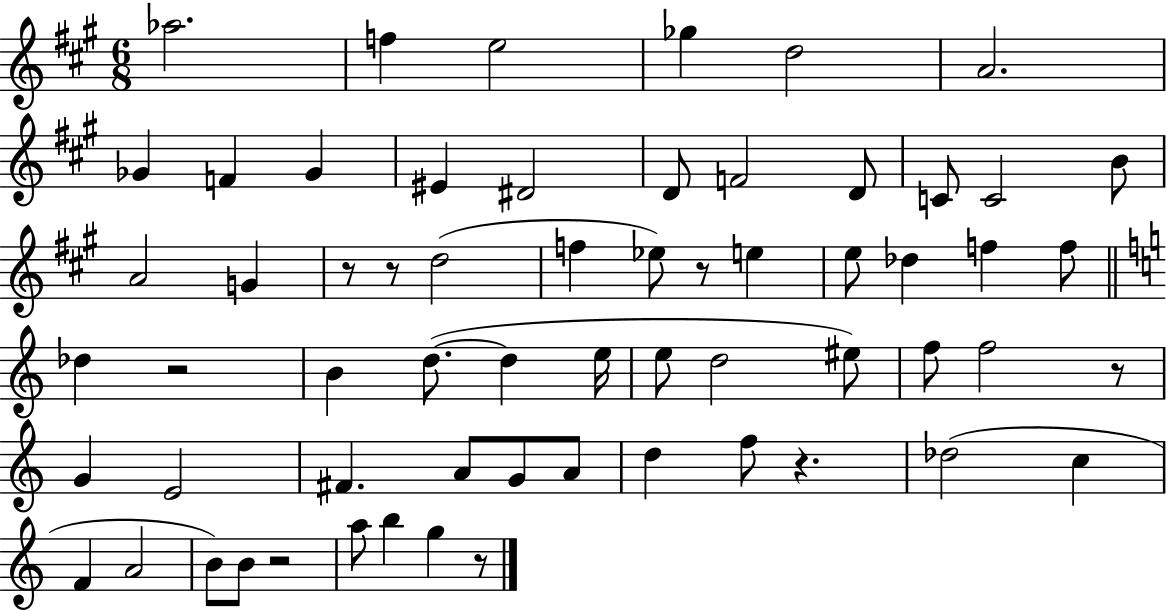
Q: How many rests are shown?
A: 8